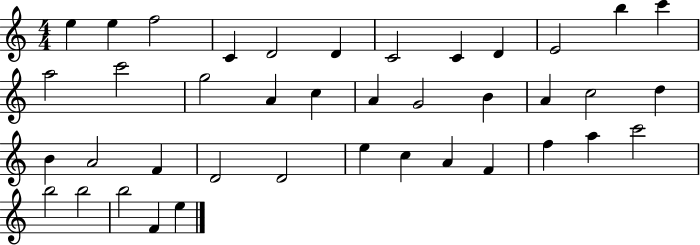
{
  \clef treble
  \numericTimeSignature
  \time 4/4
  \key c \major
  e''4 e''4 f''2 | c'4 d'2 d'4 | c'2 c'4 d'4 | e'2 b''4 c'''4 | \break a''2 c'''2 | g''2 a'4 c''4 | a'4 g'2 b'4 | a'4 c''2 d''4 | \break b'4 a'2 f'4 | d'2 d'2 | e''4 c''4 a'4 f'4 | f''4 a''4 c'''2 | \break b''2 b''2 | b''2 f'4 e''4 | \bar "|."
}